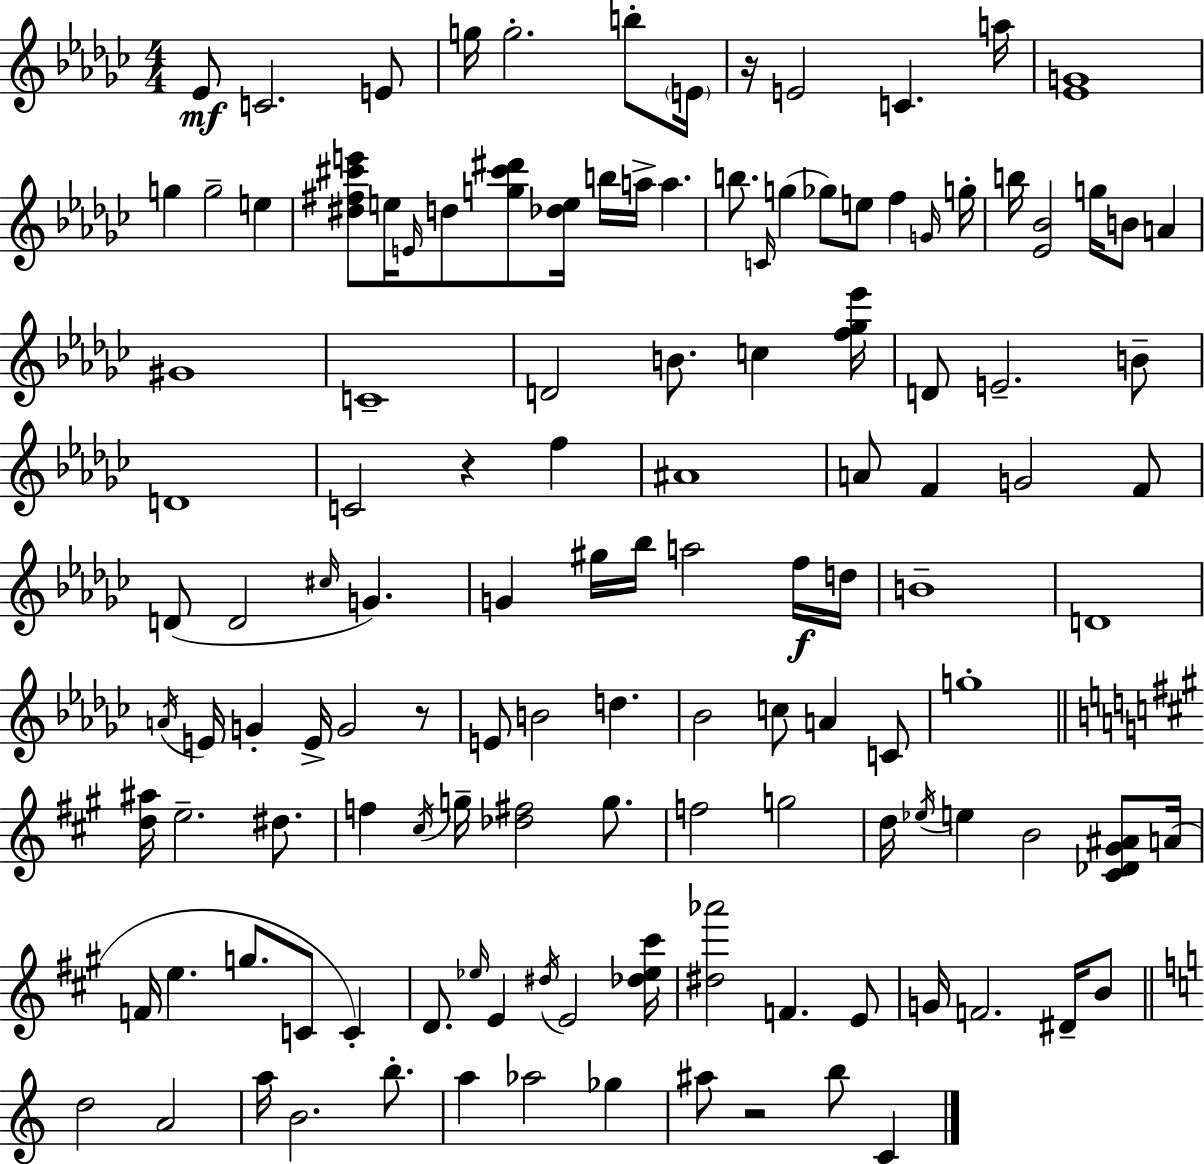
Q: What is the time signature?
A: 4/4